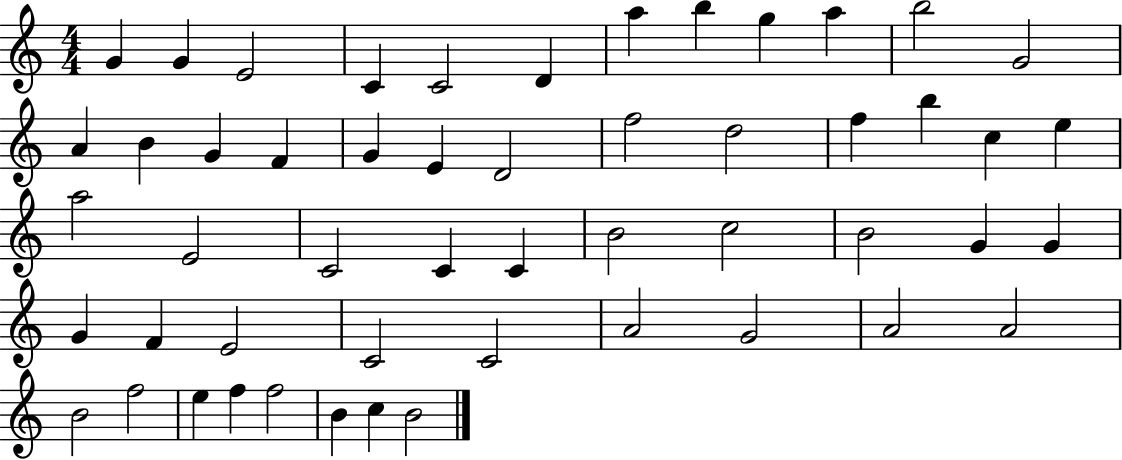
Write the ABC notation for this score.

X:1
T:
M:4/4
L:1/8
K:C
G2 G2 E4 | C2 C4 D2 | a2 b2 g2 a2 | b4 G4 |
A2 B2 G2 F2 | G2 E2 D4 | f4 d4 | f2 b2 c2 e2 |
a4 E4 | C4 C2 C2 | B4 c4 | B4 G2 G2 |
G2 F2 E4 | C4 C4 | A4 G4 | A4 A4 |
B4 f4 | e2 f2 f4 | B2 c2 B4 |]